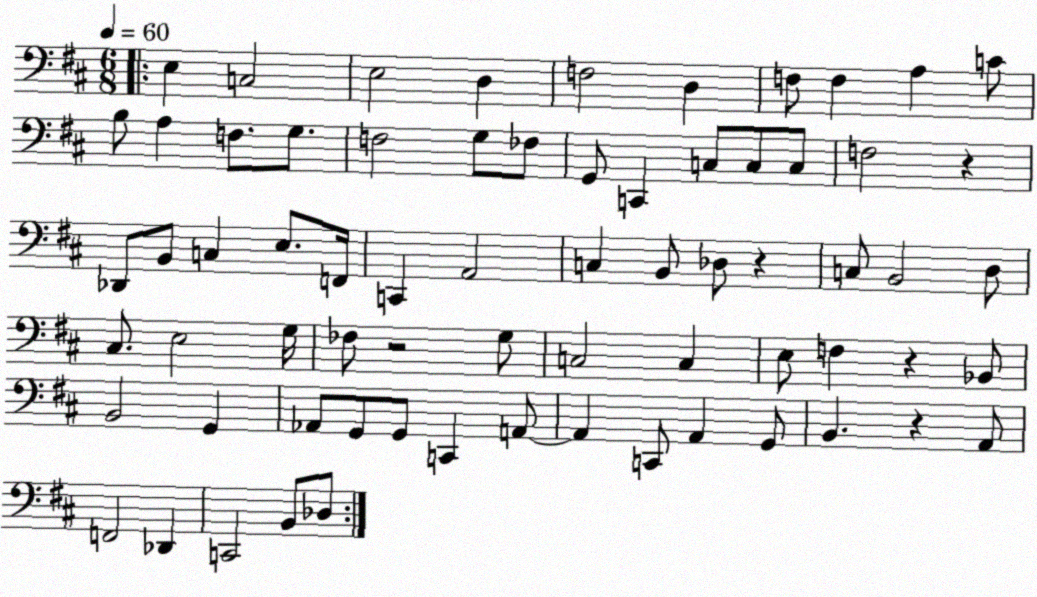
X:1
T:
M:6/8
L:1/8
Q:1/4=60
K:D clef=bass
|: E,2 =C,4 | E,4 D,2 | =F,4 D,2 | =F, =F,2 A,2 =C |
B, A,2 =F,3/2 G,3/2 | =F,4 G, _F, | G,, =C,,2 =C, =C, =C, | =F,4 z2 |
_D,, B,, =C,2 E,3/2 =F,,/2 | =C,,2 A,,4 | =C,2 B,, _D, z2 | =C, B,,4 D, |
C,3/2 E,4 G,/2 | _F, z4 G, | =C,4 =C,2 | E, =F,2 z2 _B,, |
B,,4 G,,2 | _A,, G,, G,, =C,,2 =A,,- | A,,2 =C,, A,,2 G,, | B,,3 z2 A,, |
=F,,4 _D,,2 | =C,,4 B,, _D, :|